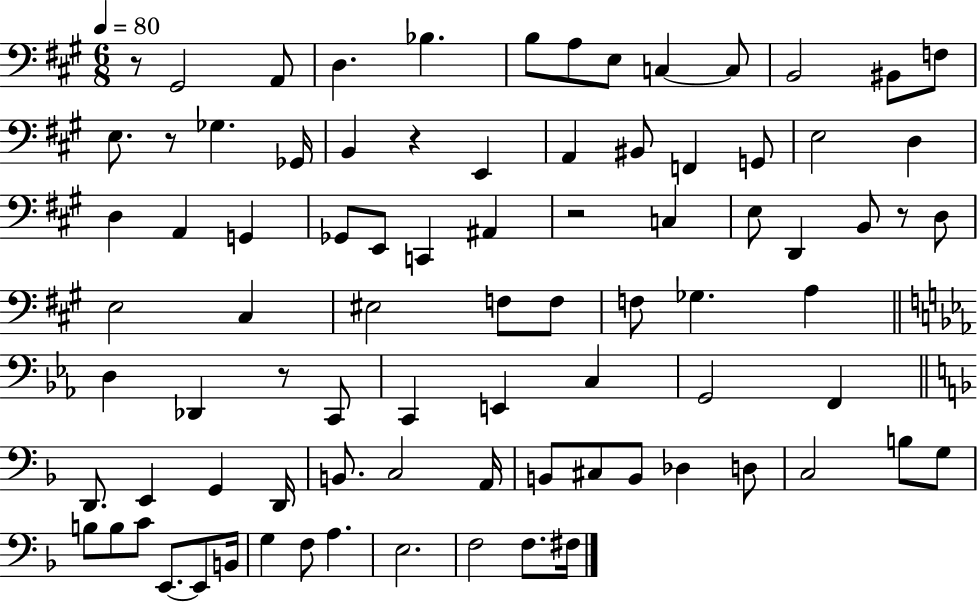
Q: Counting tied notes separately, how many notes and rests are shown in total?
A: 85